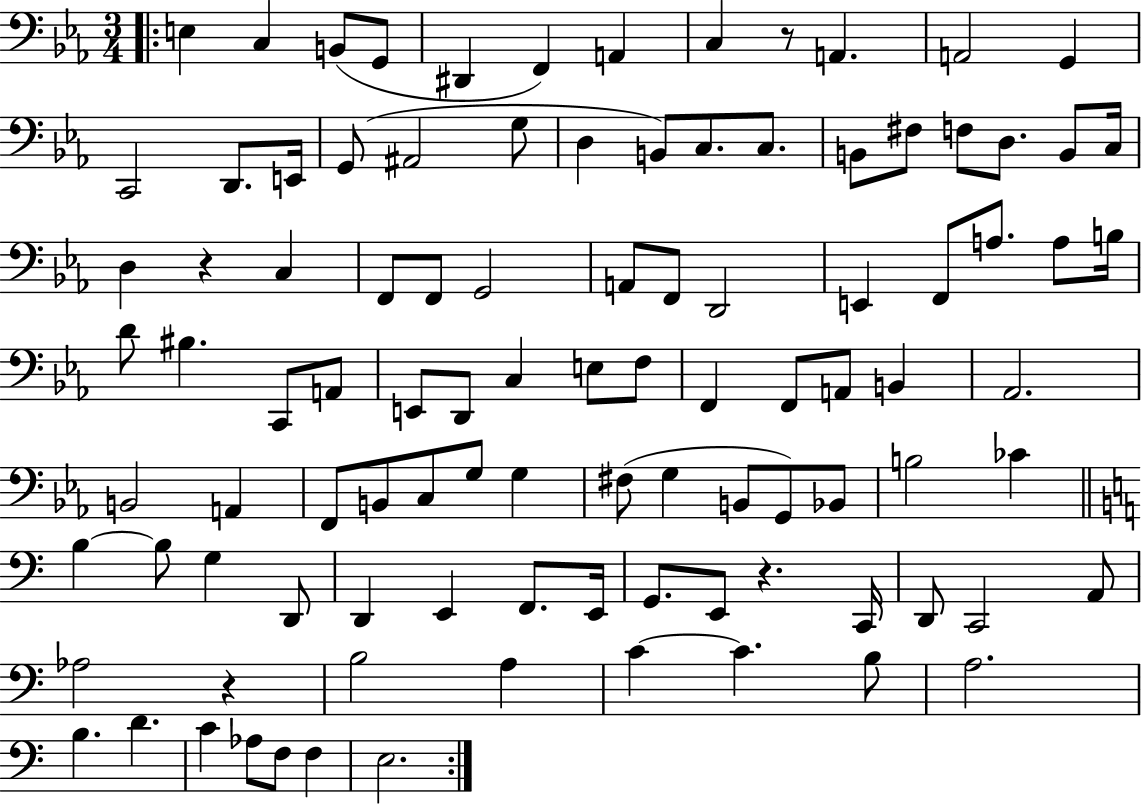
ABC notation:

X:1
T:
M:3/4
L:1/8
K:Eb clef=bass
|: =E,2 C,2 (=B,, G,, | ^D,,2 F,,2) =A,,2 | C,2 z =A,,3 | =A,,4 G,,2 |
C,,4 D,,3/2 =E,,/2 | (G,, ^A,,4 G, | D,2 =B,,) C,3/2 C,3/2 | =B,, ^F, =F, D,3/2 =B,, C,/2 |
D,2 z2 C,2 | F,, F,, G,,4 | =A,, F,, D,,4 | =E,,2 F,, =A,3/2 =A, =B,/2 |
D ^B,3 C,, =A,, | =E,, D,, C,2 =E, F, | F,,2 F,, =A,, =B,,2 | A,,6 |
=B,,4 =A,,2 | F,, =B,, C, G, G,2 | (^F, G,2 =B,, G,,) _B,, | =B,4 _C2 ||
K:C clef=bass
B,2- B, G,2 D,, | D,,2 E,,2 F,,3/2 E,,/2 | G,,3/2 E,, z3 C,,/2 | D,, C,,4 A,, |
_A,4 z2 | B,4 A,2 | C2- C3 B, | A,6 |
B,3 D3 | C2 _A, F, F,2 | E,6 :|